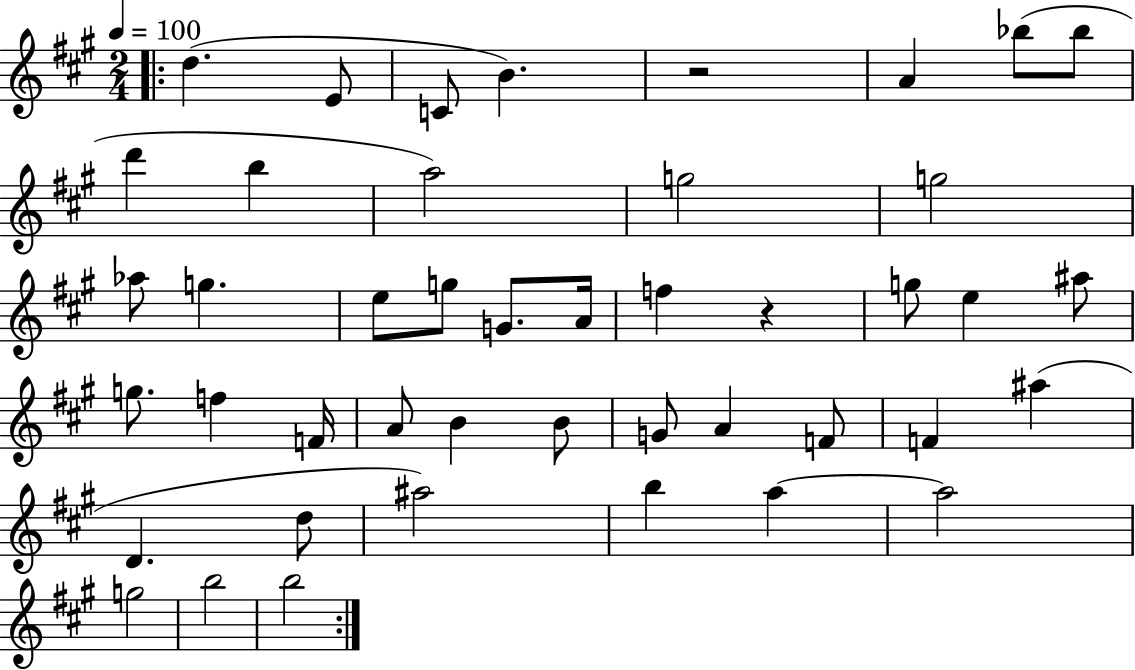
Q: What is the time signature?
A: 2/4